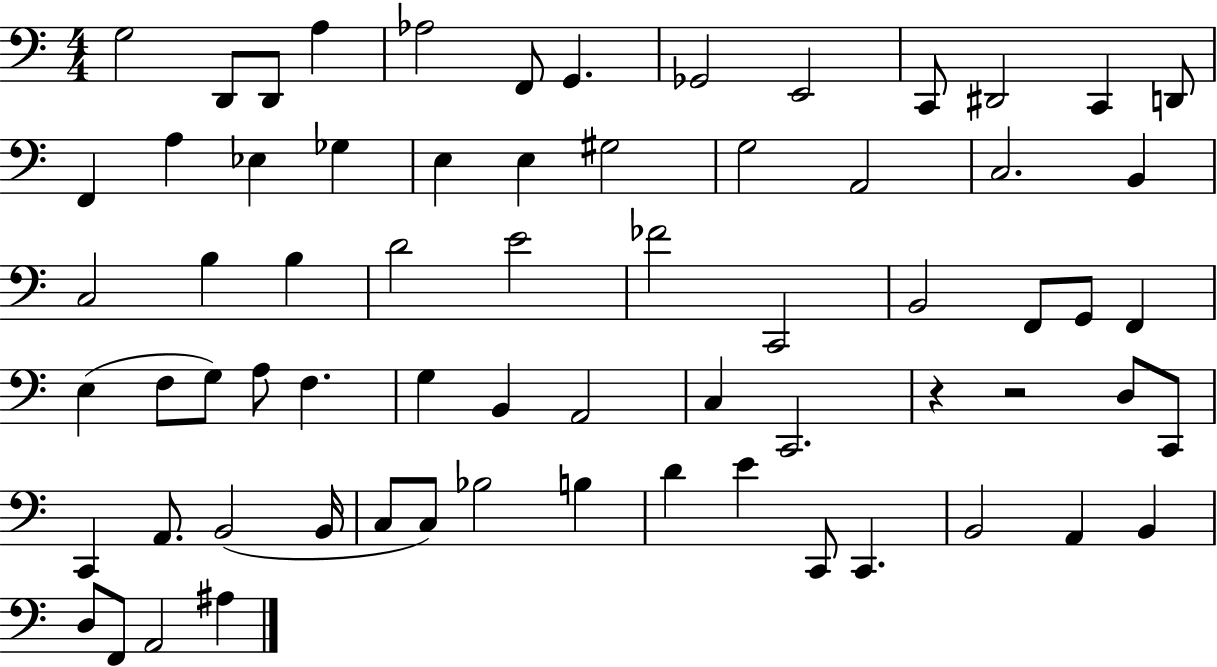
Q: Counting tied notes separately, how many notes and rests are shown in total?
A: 68